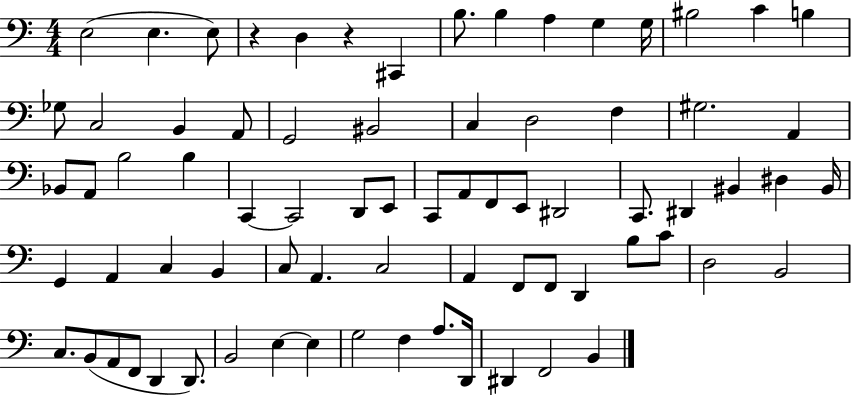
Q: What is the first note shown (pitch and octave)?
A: E3